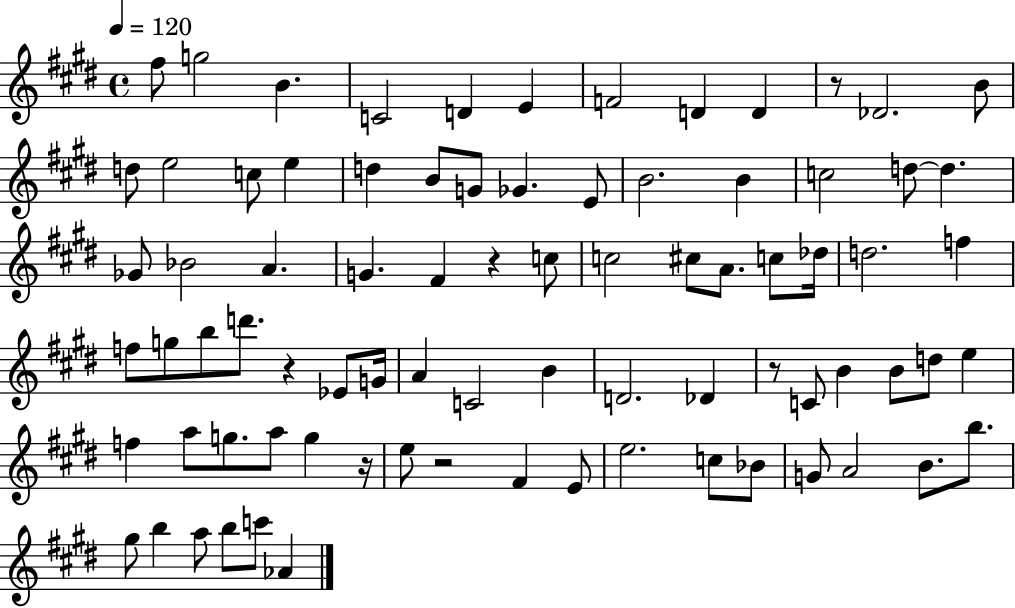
{
  \clef treble
  \time 4/4
  \defaultTimeSignature
  \key e \major
  \tempo 4 = 120
  fis''8 g''2 b'4. | c'2 d'4 e'4 | f'2 d'4 d'4 | r8 des'2. b'8 | \break d''8 e''2 c''8 e''4 | d''4 b'8 g'8 ges'4. e'8 | b'2. b'4 | c''2 d''8~ d''4. | \break ges'8 bes'2 a'4. | g'4. fis'4 r4 c''8 | c''2 cis''8 a'8. c''8 des''16 | d''2. f''4 | \break f''8 g''8 b''8 d'''8. r4 ees'8 g'16 | a'4 c'2 b'4 | d'2. des'4 | r8 c'8 b'4 b'8 d''8 e''4 | \break f''4 a''8 g''8. a''8 g''4 r16 | e''8 r2 fis'4 e'8 | e''2. c''8 bes'8 | g'8 a'2 b'8. b''8. | \break gis''8 b''4 a''8 b''8 c'''8 aes'4 | \bar "|."
}